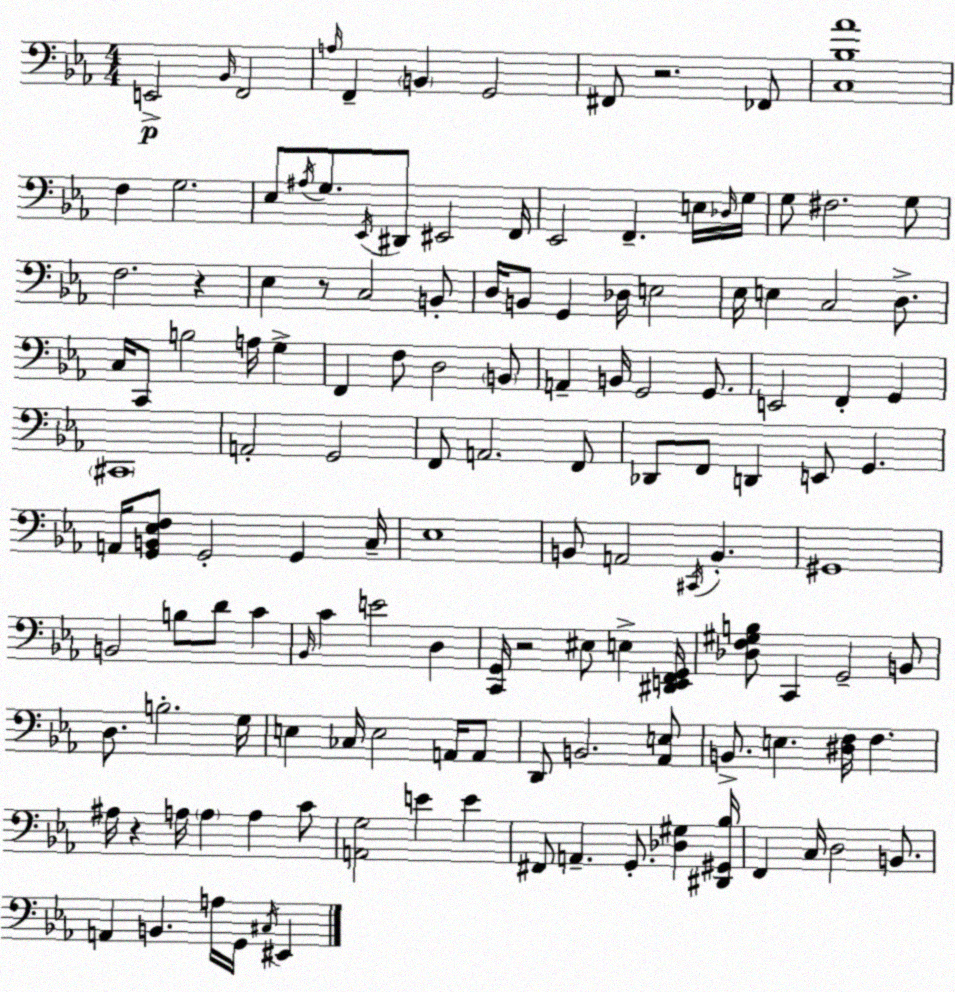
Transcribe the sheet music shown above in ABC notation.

X:1
T:
M:4/4
L:1/8
K:Eb clef=bass
!p!!accent!=E,,4 {B,,/2} F,,4 | {=A,/2} !tenuto!F,,2 =B,,2 G,,4 | ^F,, z6 _F,, | [C,B,A]8 |
F,2 G,6 | E, {/^A,/2} G,3/2 {/E,,/2} ^D,, ^E,,4 F,,/2 | E,,4 !tenuto!F,,3 =E,/2 {_D,/2} G,/2 | G, ^F,6 G, |
F,6 z2 | E,2 z C,4 .=B,, | D,/2 =B,, G,,2 _D,/2 =E,4 | E,/2 =E,2 C,4 !accent!D,3/2 |
C,/2 C,, =B,4 =A,/2 !accent!G,2 | F,,2 F, D,4 =B,, | !tenuto!=A,,2 =B,,/2 G,,4 G,,3/2 | =E,,4 .F,,2 G,,2 |
^C,,8 | .=A,,4 G,,4 | F,, =A,,6 F,, | _D,, F,, =D,,2 =E,, G,,3 |
=A,,/2 [G,,=B,,E,F,] .G,,4 G,,2 !tenuto!C,/2 | E,8 | =B,, =A,,4 {/^C,,/2} .=B,,3 | ^G,,8 |
=B,,4 =B, D C2 | {B,,/2} C2 =E4 D,2 | [C,,G,,]/2 z4 ^E, !accent!=E,2 [^D,,=E,,F,,G,,]/2 | [_D,F,^G,=B,] C,,2 !tenuto!=G,,4 =B,, |
D,3/2 .=B,6 G,/2 | =E,2 _C,/2 =E,4 =A,,/2 =A,, | D,, =B,,6 [A,,=E,] | !accent!=B,,3/2 =E,3 [^D,F,]/2 F,3 |
^A,/2 z2 =A,/2 =A,2 =A,2 C | [=A,,G,]4 =E2 =E2 | ^F,, !tenuto!=A,,3 .G,,3/2 [_D,^G,]2 [^D,,^G,,B,]/2 | F,,2 C,/2 D,4 =B,,3/2 |
=A,,2 =B,,3 =A,/2 G,,/2 {/^C,/2} ^E,,2 |]